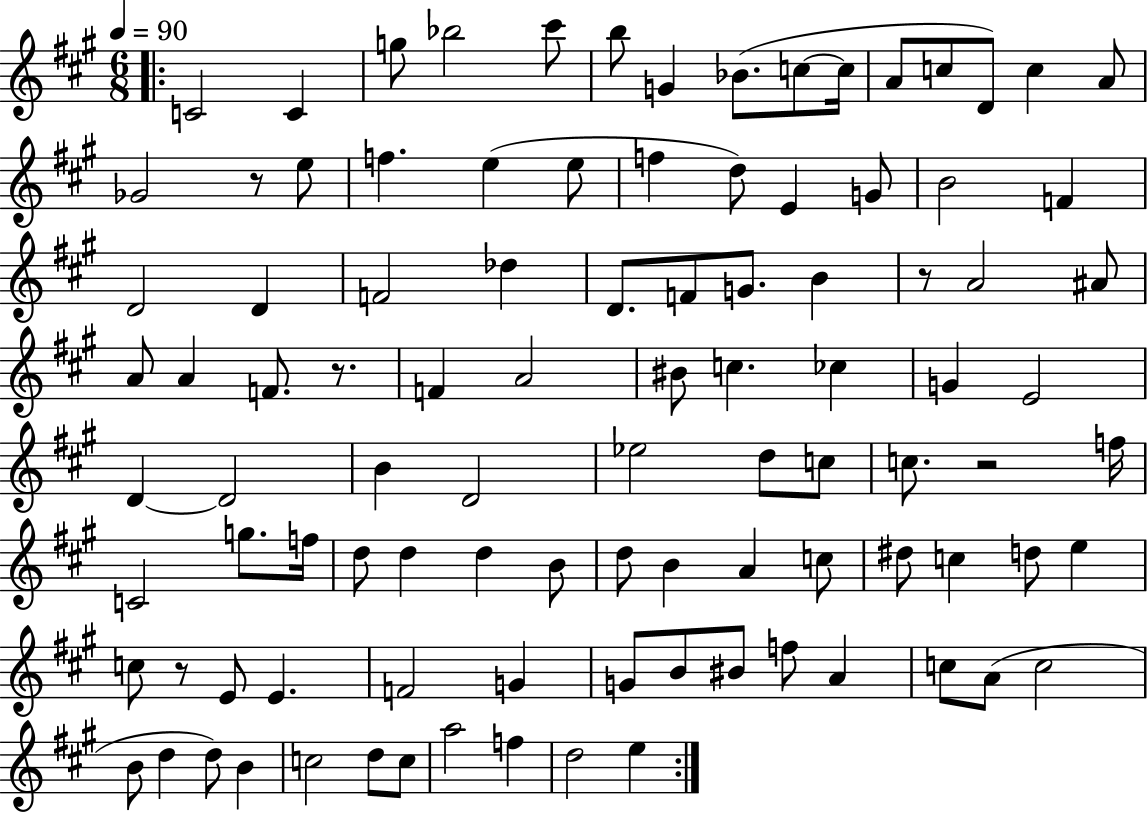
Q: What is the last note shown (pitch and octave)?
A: E5